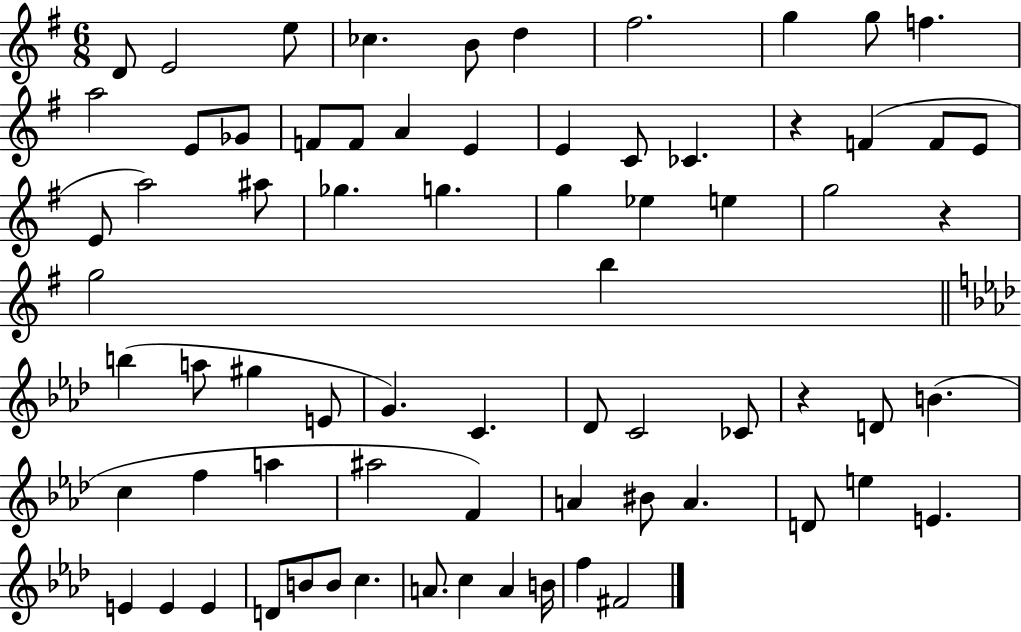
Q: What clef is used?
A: treble